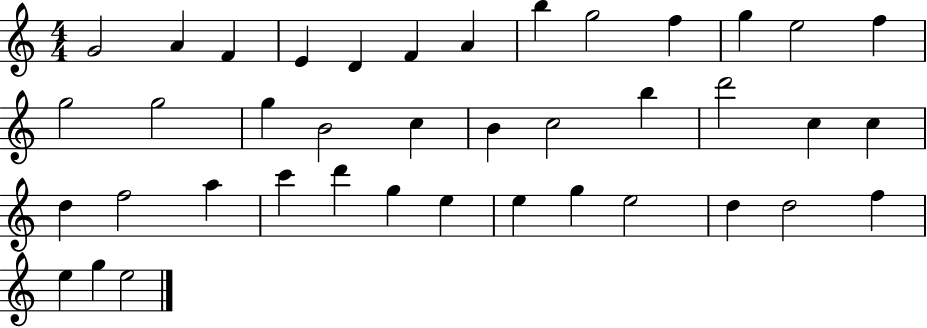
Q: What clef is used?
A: treble